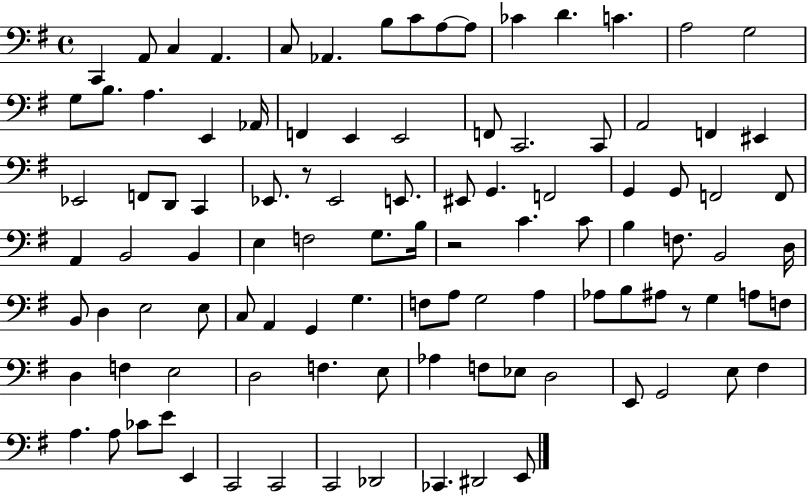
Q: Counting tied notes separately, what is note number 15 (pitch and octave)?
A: G3